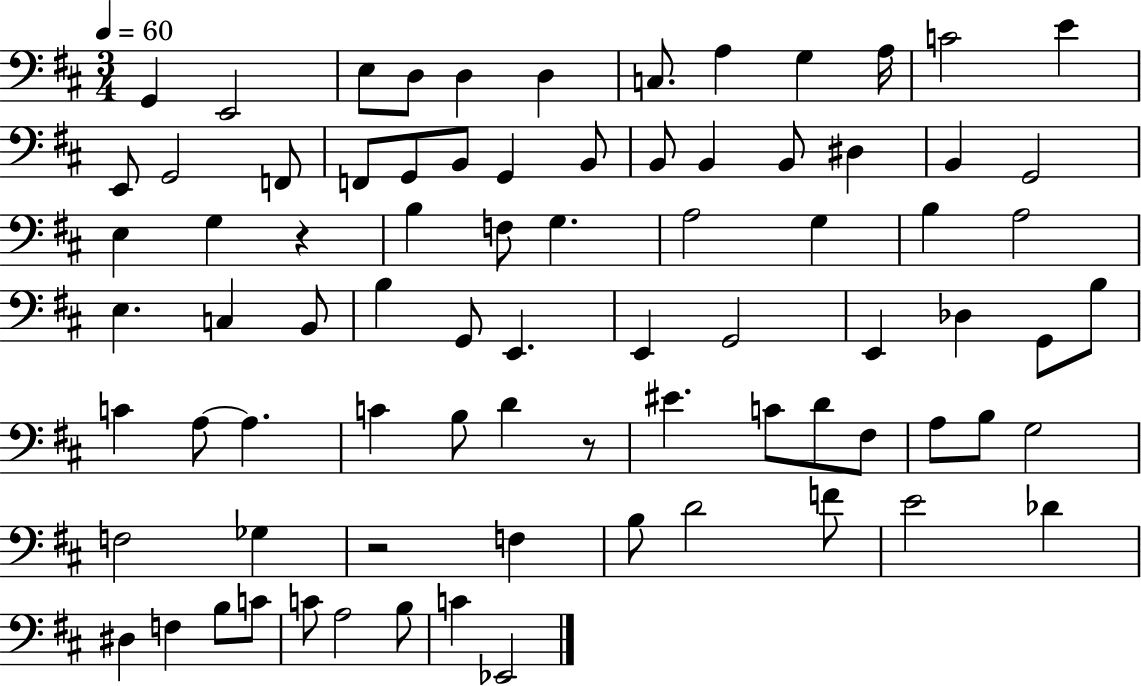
X:1
T:
M:3/4
L:1/8
Q:1/4=60
K:D clef=bass
G,,2 E,,4 | E, D, D,2 D,2 | =C,3/2 A,2 G,2 A,/2 | =C4 E2 |
E,, G,,4 =F,, | =F,, G,, B,, G,,2 B,, | B,, B,,2 B,, ^D,2 | B,,2 G,,4 |
E,2 G,2 z2 | B,2 =F, G,3 | A,4 G,2 | B,2 A,4 |
E,3 =C,2 B,, | B,2 G,, E,,3 | E,,2 G,,4 | E,,2 _D,2 G,, B, |
=C2 A,- A,3 | =C2 B, D2 z | ^E3 =C D F, | A, B, G,4 |
=F,4 _G,2 | z4 =F,2 | B, D4 =F | E4 _D2 |
^D,2 =F,2 B, =C | =C A,4 B, | =C2 _E,,4 |]